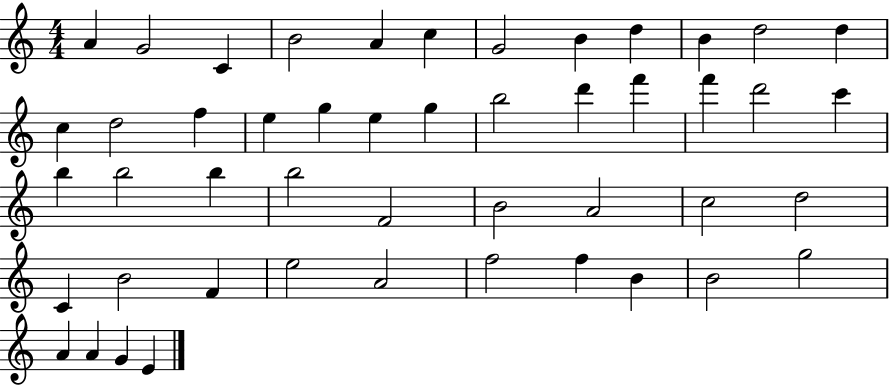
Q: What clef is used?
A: treble